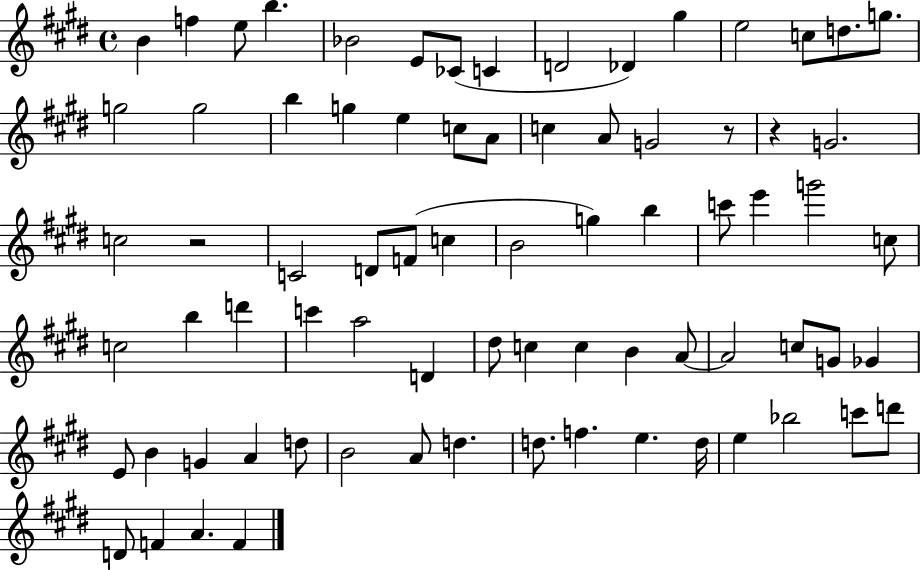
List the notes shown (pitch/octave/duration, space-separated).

B4/q F5/q E5/e B5/q. Bb4/h E4/e Cb4/e C4/q D4/h Db4/q G#5/q E5/h C5/e D5/e. G5/e. G5/h G5/h B5/q G5/q E5/q C5/e A4/e C5/q A4/e G4/h R/e R/q G4/h. C5/h R/h C4/h D4/e F4/e C5/q B4/h G5/q B5/q C6/e E6/q G6/h C5/e C5/h B5/q D6/q C6/q A5/h D4/q D#5/e C5/q C5/q B4/q A4/e A4/h C5/e G4/e Gb4/q E4/e B4/q G4/q A4/q D5/e B4/h A4/e D5/q. D5/e. F5/q. E5/q. D5/s E5/q Bb5/h C6/e D6/e D4/e F4/q A4/q. F4/q